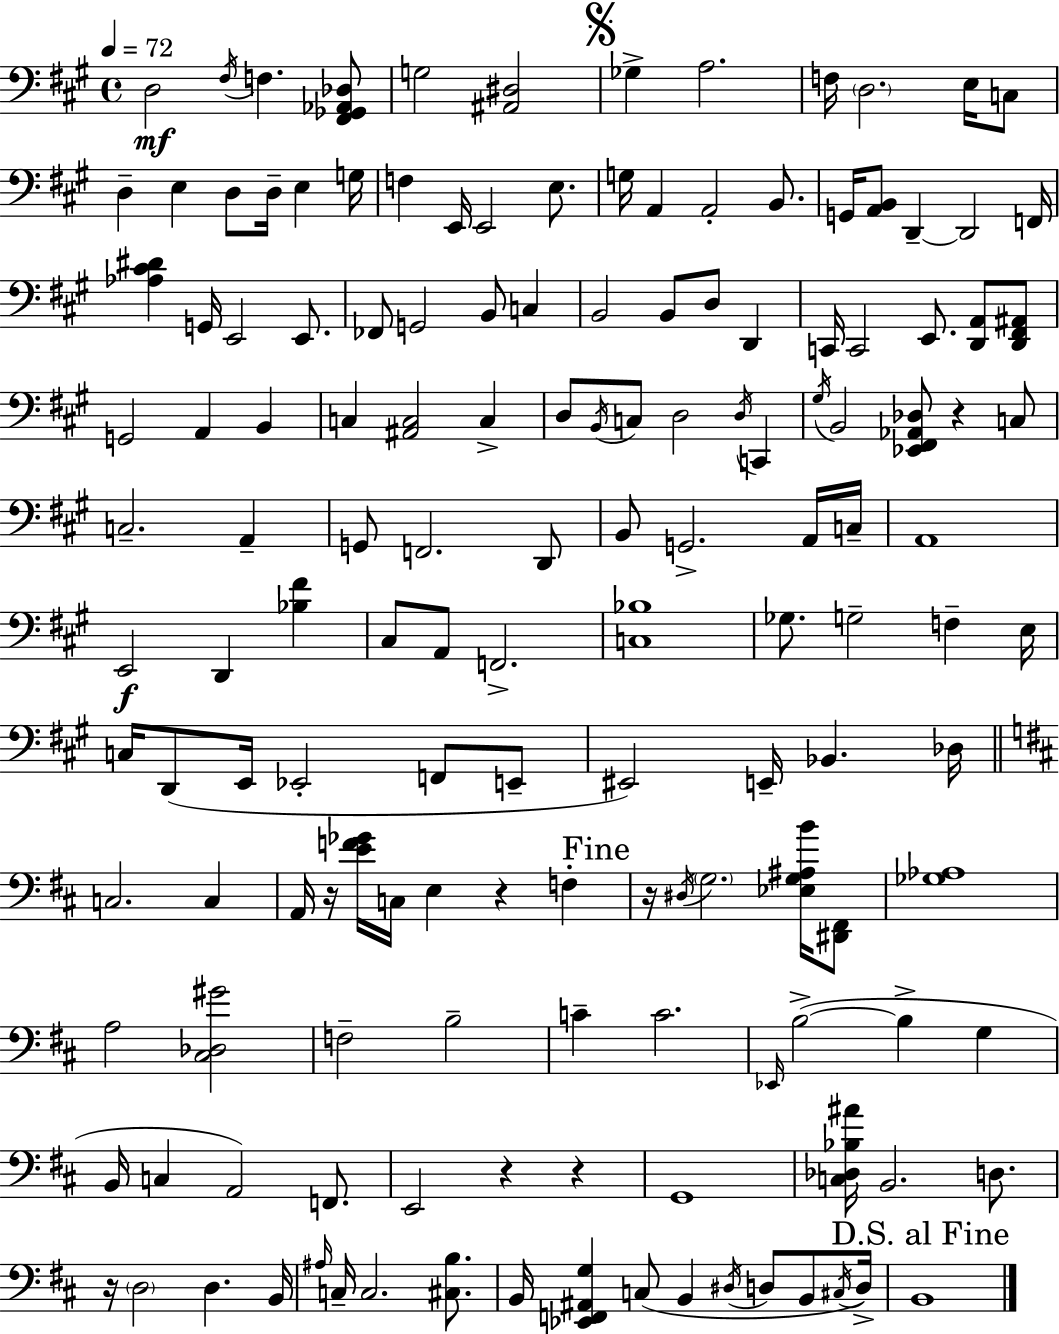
D3/h {F#3/s} F3/q. [F#2,Gb2,Ab2,Db3]/e G3/h [A#2,D#3]/h Gb3/q A3/h. F3/s D3/h. E3/s C3/e D3/q E3/q D3/e D3/s E3/q G3/s F3/q E2/s E2/h E3/e. G3/s A2/q A2/h B2/e. G2/s [A2,B2]/e D2/q D2/h F2/s [Ab3,C#4,D#4]/q G2/s E2/h E2/e. Fb2/e G2/h B2/e C3/q B2/h B2/e D3/e D2/q C2/s C2/h E2/e. [D2,A2]/e [D2,F#2,A#2]/e G2/h A2/q B2/q C3/q [A#2,C3]/h C3/q D3/e {B2/s} C3/e D3/h {D3/s} C2/q {G#3/s} B2/h [Eb2,F#2,Ab2,Db3]/e R/q C3/e C3/h. A2/q G2/e F2/h. D2/e B2/e G2/h. A2/s C3/s A2/w E2/h D2/q [Bb3,F#4]/q C#3/e A2/e F2/h. [C3,Bb3]/w Gb3/e. G3/h F3/q E3/s C3/s D2/e E2/s Eb2/h F2/e E2/e E#2/h E2/s Bb2/q. Db3/s C3/h. C3/q A2/s R/s [E4,F4,Gb4]/s C3/s E3/q R/q F3/q R/s {D#3/s} G3/h. [Eb3,G3,A#3,B4]/s [D#2,F#2]/e [Gb3,Ab3]/w A3/h [C#3,Db3,G#4]/h F3/h B3/h C4/q C4/h. {Eb2/s} B3/h B3/q G3/q B2/s C3/q A2/h F2/e. E2/h R/q R/q G2/w [C3,Db3,Bb3,A#4]/s B2/h. D3/e. R/s D3/h D3/q. B2/s {A#3/s} C3/s C3/h. [C#3,B3]/e. B2/s [Eb2,F2,A#2,G3]/q C3/e B2/q {D#3/s} D3/e B2/e {C#3/s} D3/s B2/w